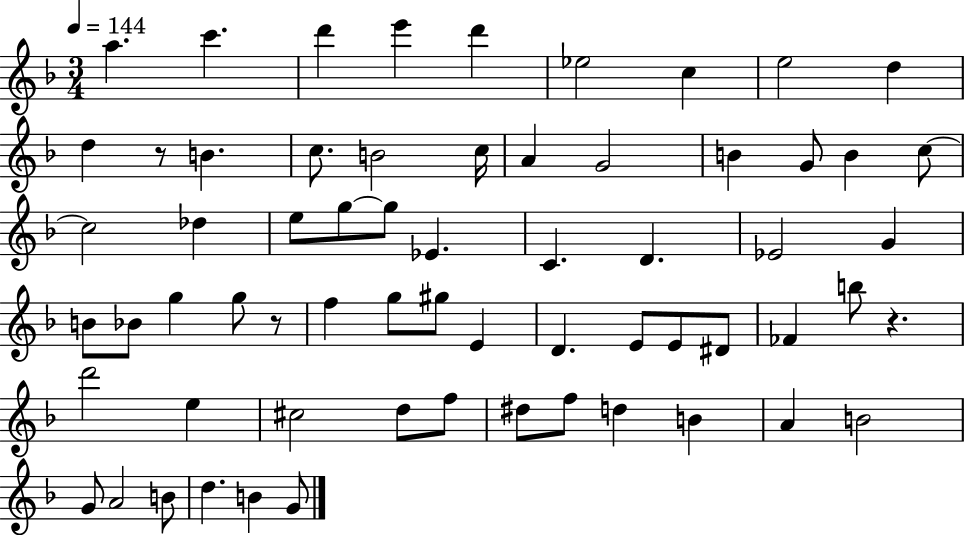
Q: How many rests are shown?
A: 3